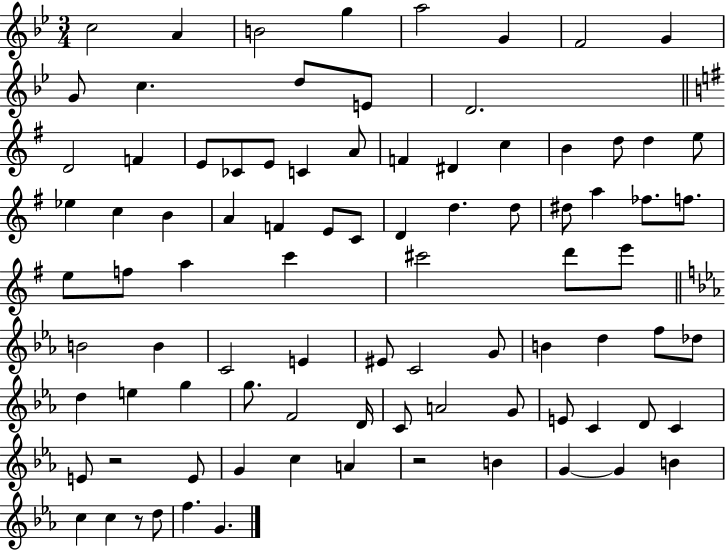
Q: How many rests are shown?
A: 3